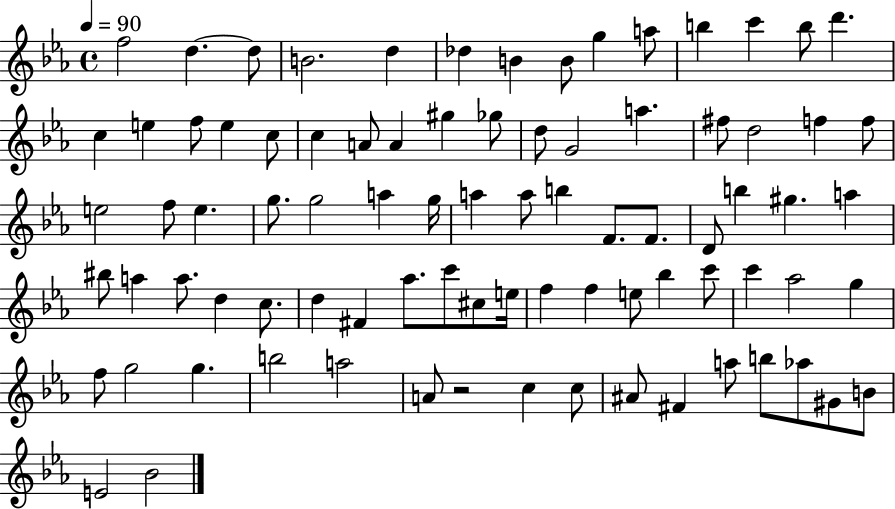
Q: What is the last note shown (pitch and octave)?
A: Bb4